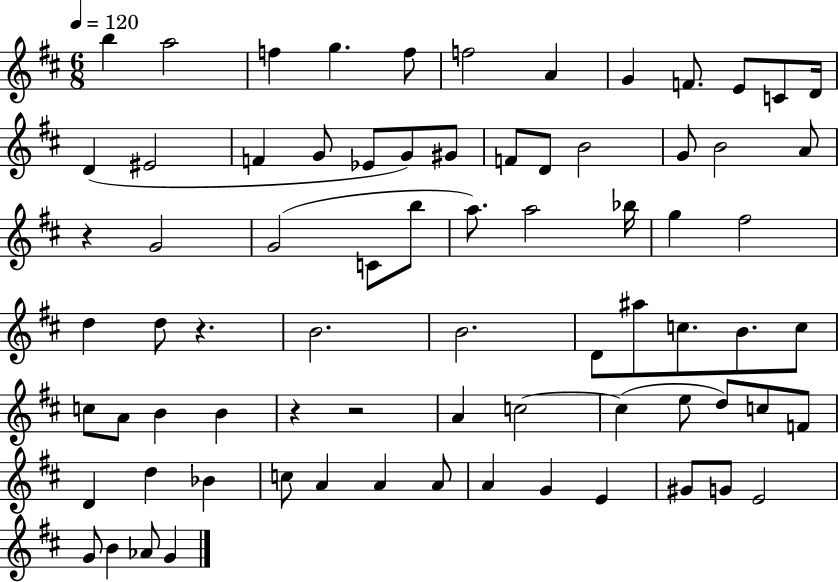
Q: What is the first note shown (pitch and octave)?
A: B5